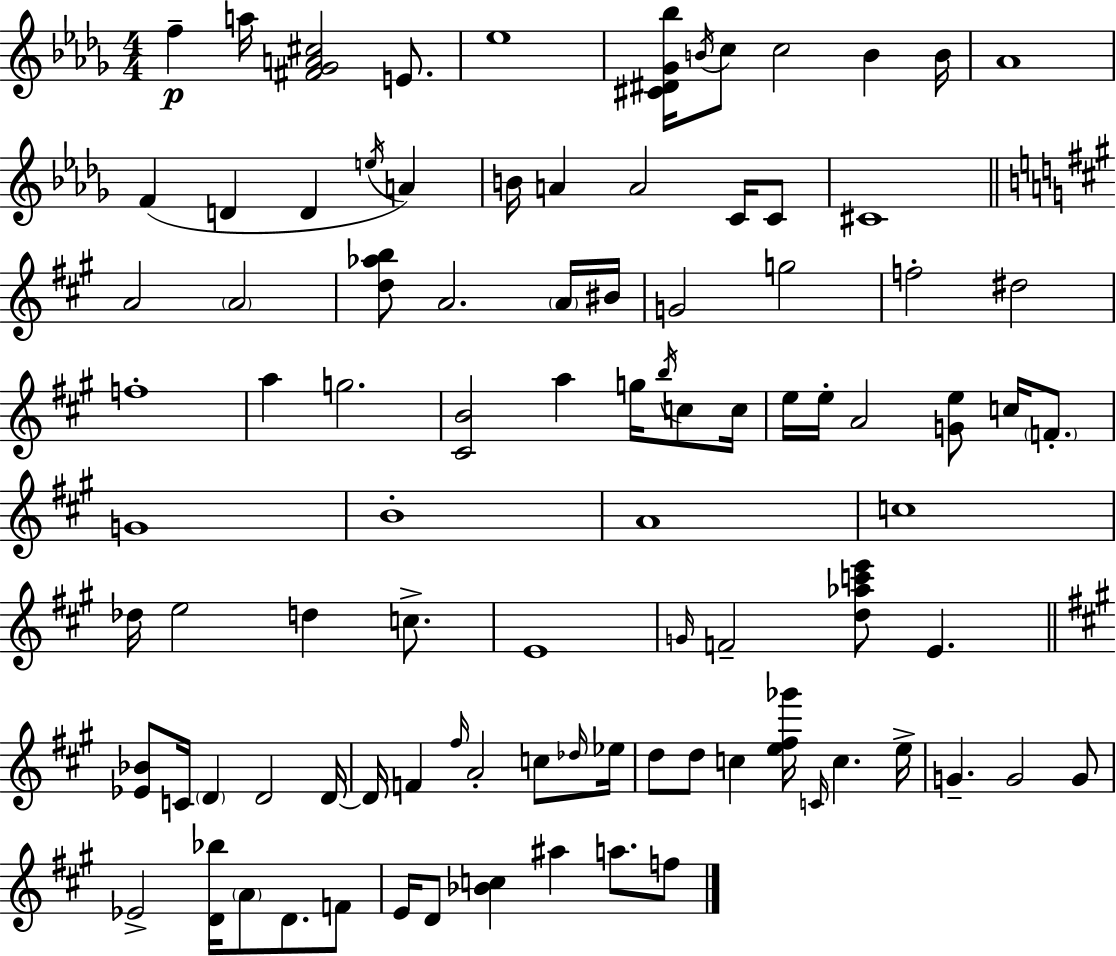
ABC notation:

X:1
T:
M:4/4
L:1/8
K:Bbm
!p!!tenuto!f2 =a/2 [^FG=A^c]4 =E3/2 | e8 | [^C^DGb]/2 {/=B/2} =c =c4 =B2 =B/2 | A8 |
(F2 =D2 =D2 {/=e/2} =A2) | =B/2 =A2 =A4 C/2 C | ^C8 ||
K:A
A4 A4 | [d_ab] =A6 =A/2 ^B/2 | =G4 =g4 | .=f4 ^d4 |
.=f8 | a2 =g6 | [CB]4 a2 =g/2 {/b/2} =c =c/2 | e/2 .e/2 A4 [=Ge] =c/2 .=F3/2 |
=G8 | .B8 | A8 | =c8 |
_d/2 e4 =d2 !accent!=c3/2 | E8 | {=G/2} !tenuto!=F4 [d_a=c'e'] E3 ||
K:A
[_E_B] =C/2 D2 D4 D/2- | D/2 =F2 {^f/2} .A4 =c {_d/2} _e/2 | d d =c2 [ef_g']/2 {=C/2} =c3 !accent!e/2 | !tenuto!=G3 =G4 =G |
!accent!_E4 [D_b]/2 A D3/2 =F | E/2 D [_B=c]2 ^a2 =a3/2 =f |]